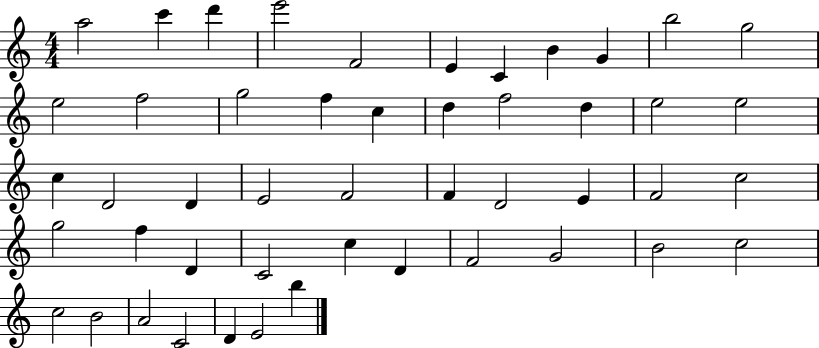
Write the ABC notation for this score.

X:1
T:
M:4/4
L:1/8
K:C
a4 c'2 d'2 | e'4 F4 | E2 C2 B2 G2 | b4 g4 |
e4 f4 | g4 f2 c2 | d2 f4 d2 | e4 e4 |
c2 D4 D2 | E4 F4 | F2 D4 E2 | F4 c4 |
g4 f2 D2 | C4 c2 D2 | F4 G4 | B4 c4 |
c4 B4 | A4 C4 | D2 E4 b2 |]